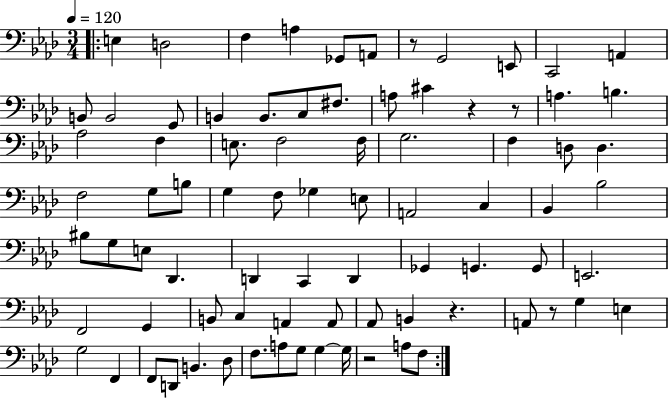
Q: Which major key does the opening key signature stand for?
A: Ab major